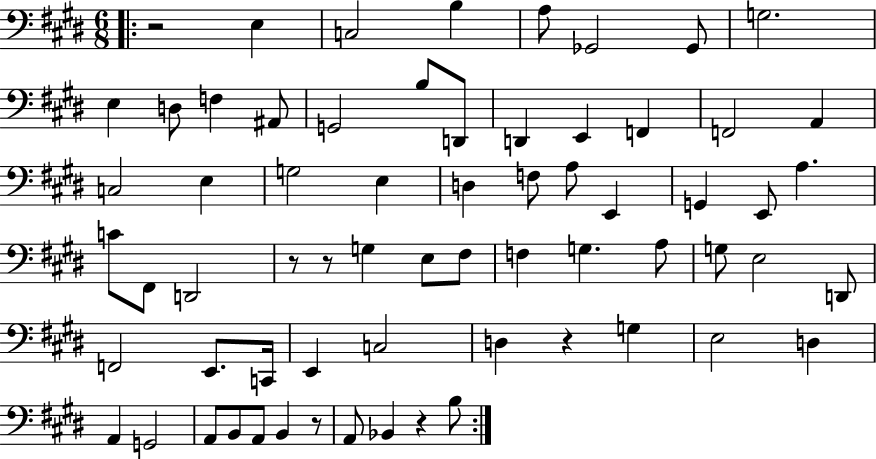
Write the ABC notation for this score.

X:1
T:
M:6/8
L:1/8
K:E clef=bass
|: z4 E,2 | =C,4 B,2 | A, _G,,4 _G,, | =G,6 |
E,2 =D, =F,2 ^A,, | =G,,4 B, =D,, | =D,,2 E,,2 =F,,2 | =F,,4 A,,2 |
=C,4 E,2 | =G,4 E,2 | =D,2 =F, A, E,,2 | =G,,2 E,, A,3 |
=C F,, =D,,4 | z z =G,2 E, F, | =F,2 =G,3 A, | =G, E,4 =D,, |
=F,,4 E,,3/2 =C,,/2 | E,,2 =C,4 | =D,2 z2 =G,2 | E,4 =D,2 |
A,,2 =G,,4 | A,, B,, A,, B,,2 z | A,, _B,,2 z2 =B, :|